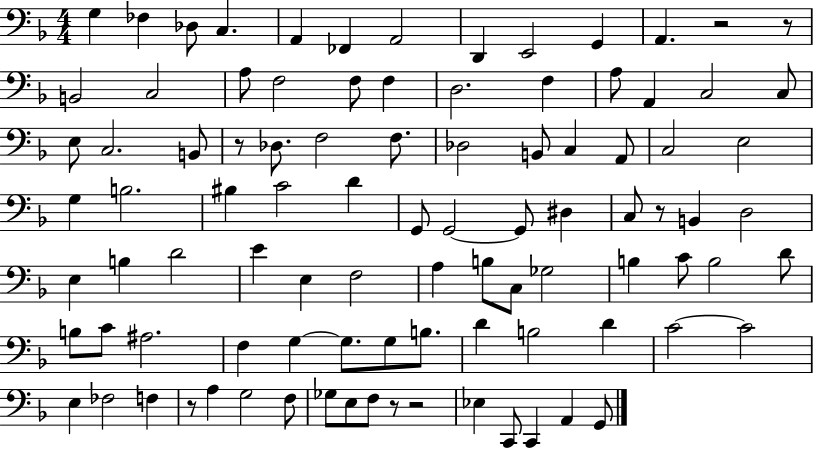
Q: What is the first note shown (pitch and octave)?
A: G3